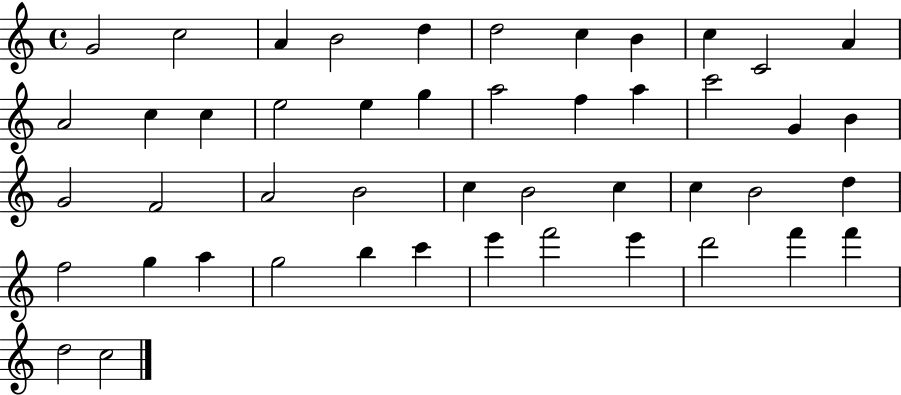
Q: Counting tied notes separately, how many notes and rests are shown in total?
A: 47